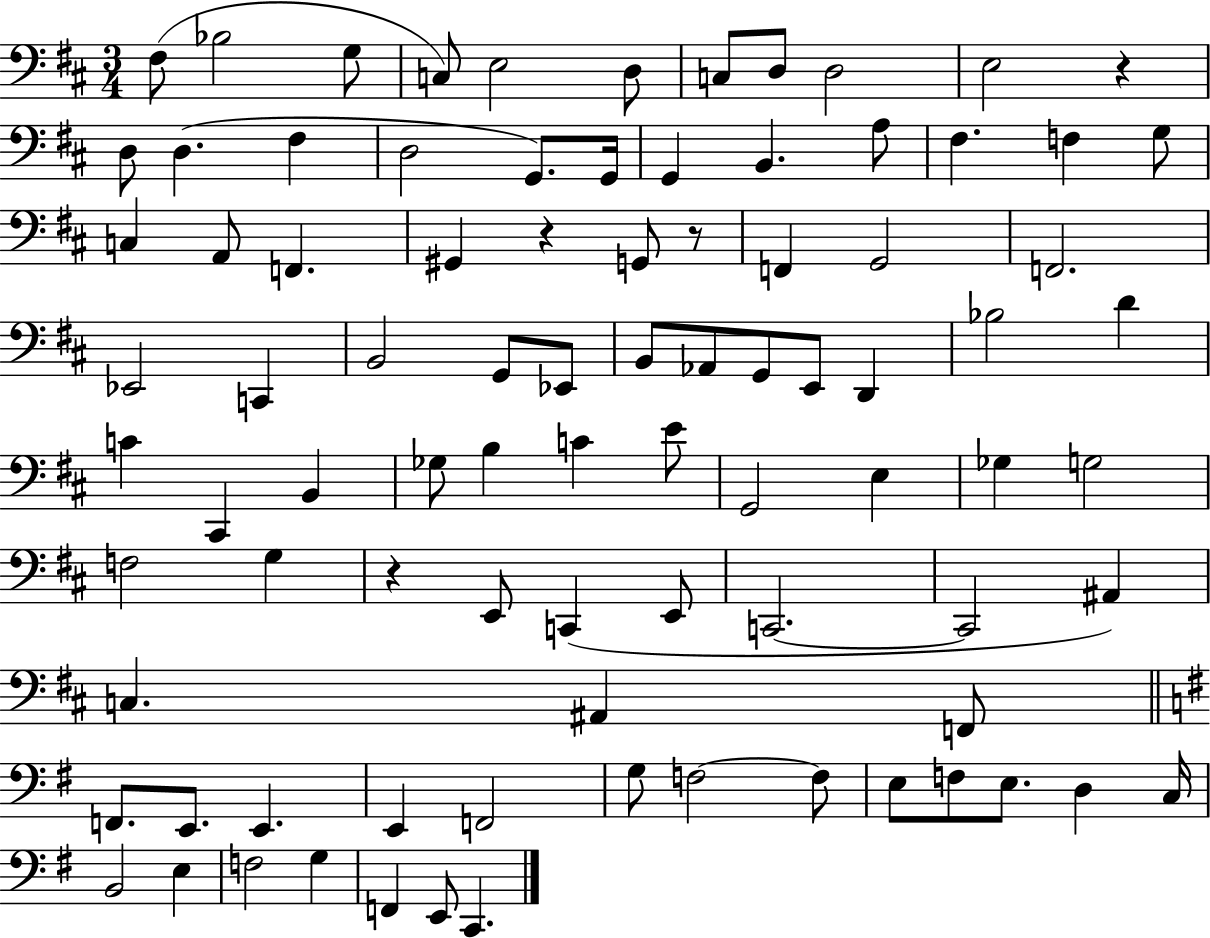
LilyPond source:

{
  \clef bass
  \numericTimeSignature
  \time 3/4
  \key d \major
  fis8( bes2 g8 | c8) e2 d8 | c8 d8 d2 | e2 r4 | \break d8 d4.( fis4 | d2 g,8.) g,16 | g,4 b,4. a8 | fis4. f4 g8 | \break c4 a,8 f,4. | gis,4 r4 g,8 r8 | f,4 g,2 | f,2. | \break ees,2 c,4 | b,2 g,8 ees,8 | b,8 aes,8 g,8 e,8 d,4 | bes2 d'4 | \break c'4 cis,4 b,4 | ges8 b4 c'4 e'8 | g,2 e4 | ges4 g2 | \break f2 g4 | r4 e,8 c,4( e,8 | c,2.~ | c,2 ais,4) | \break c4. ais,4 f,8 | \bar "||" \break \key e \minor f,8. e,8. e,4. | e,4 f,2 | g8 f2~ f8 | e8 f8 e8. d4 c16 | \break b,2 e4 | f2 g4 | f,4 e,8 c,4. | \bar "|."
}